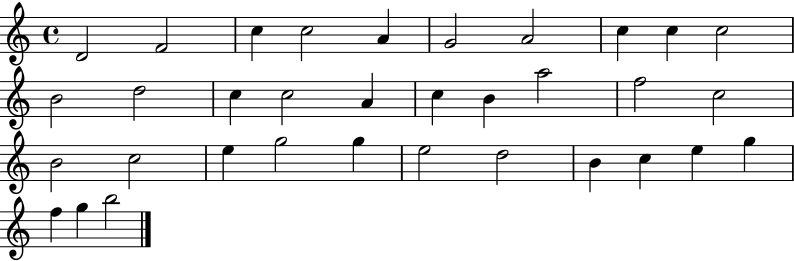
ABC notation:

X:1
T:
M:C
L:1/8
K:C
D4 F4 | c2 c4 A2 | G4 A4 | c2 c2 c4 |
B4 d4 | c2 c4 A2 | c2 B2 a4 | f4 c4 |
B4 c4 | e2 g4 g2 | e4 d4 | B2 c2 e2 g2 |
f2 g2 b4 |]